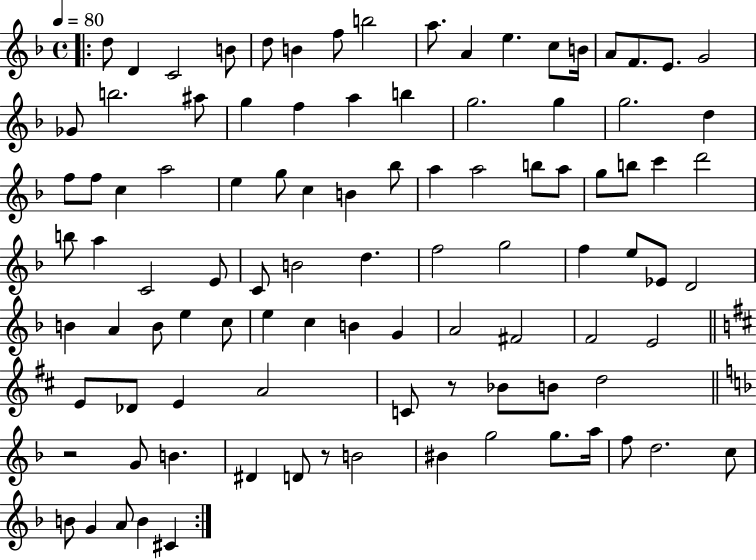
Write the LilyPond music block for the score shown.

{
  \clef treble
  \time 4/4
  \defaultTimeSignature
  \key f \major
  \tempo 4 = 80
  \repeat volta 2 { \bar ".|:" d''8 d'4 c'2 b'8 | d''8 b'4 f''8 b''2 | a''8. a'4 e''4. c''8 b'16 | a'8 f'8. e'8. g'2 | \break ges'8 b''2. ais''8 | g''4 f''4 a''4 b''4 | g''2. g''4 | g''2. d''4 | \break f''8 f''8 c''4 a''2 | e''4 g''8 c''4 b'4 bes''8 | a''4 a''2 b''8 a''8 | g''8 b''8 c'''4 d'''2 | \break b''8 a''4 c'2 e'8 | c'8 b'2 d''4. | f''2 g''2 | f''4 e''8 ees'8 d'2 | \break b'4 a'4 b'8 e''4 c''8 | e''4 c''4 b'4 g'4 | a'2 fis'2 | f'2 e'2 | \break \bar "||" \break \key b \minor e'8 des'8 e'4 a'2 | c'8 r8 bes'8 b'8 d''2 | \bar "||" \break \key f \major r2 g'8 b'4. | dis'4 d'8 r8 b'2 | bis'4 g''2 g''8. a''16 | f''8 d''2. c''8 | \break b'8 g'4 a'8 b'4 cis'4 | }
}